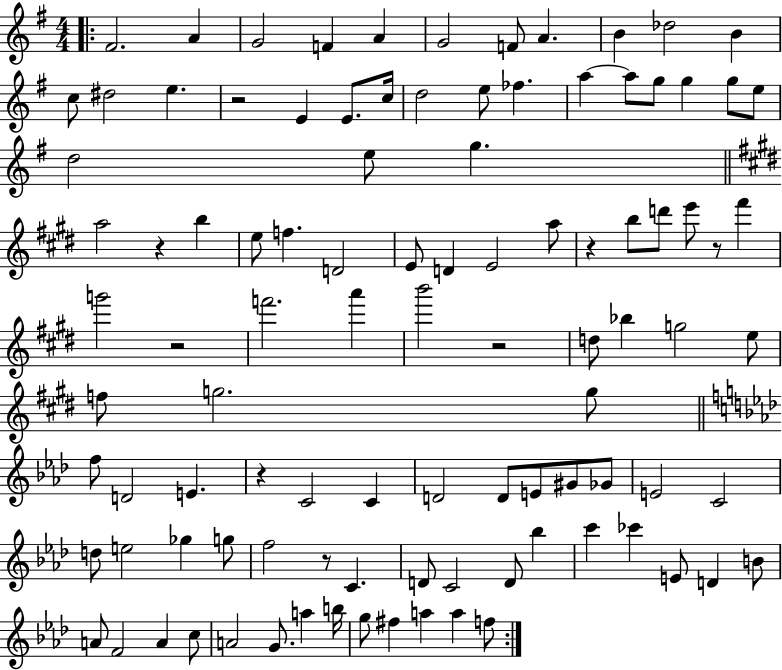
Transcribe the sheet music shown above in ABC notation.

X:1
T:
M:4/4
L:1/8
K:G
|: F6 A2 | G4 =F2 A2 | G4 =F A3 | B2 _d4 B2 |
c ^d4 e3 | z4 E2 E3/2 c/2 | d4 e _f3 | a2- a g g2 g e |
d4 e g3 ||
K:E
a4 z2 b2 | e =f3 =D4 | E =D2 E4 a | z2 b =d' e' z f'2 |
=g'4 z4 | =f'6 a'2 | b'4 z4 | =d _b2 =g4 e |
=f =g6 =g ||
K:Fm
f =D4 =E3 | z2 C4 C2 | =D4 =D =E ^G _G | =E4 C4 |
=d =e4 _g2 =g | f4 z C3 | =D C4 =D b2 | c'2 _c'2 =E =D2 =B |
=A F4 =A2 c | =A4 G3/2 =a2 =b/2 | g ^f2 =a2 =a2 =f :|